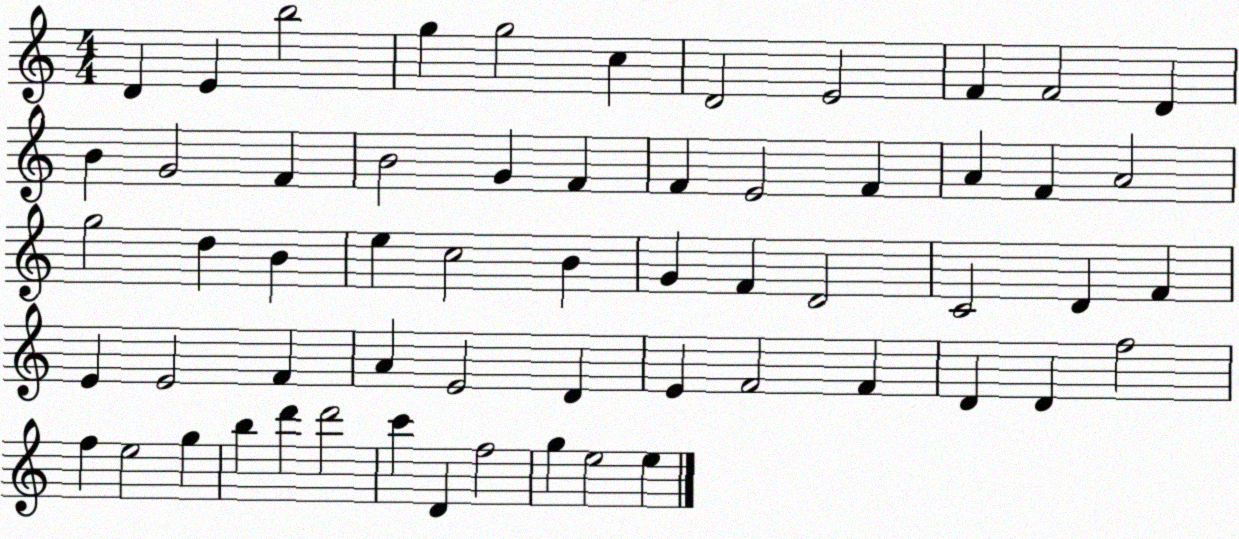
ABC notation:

X:1
T:
M:4/4
L:1/8
K:C
D2 E2 b4 | g2 g4 c2 | D4 E4 | F2 F4 D2 |
B2 G4 F2 | B4 G2 F2 | F2 E4 F2 | A2 F2 A4 |
g4 d2 B2 | e2 c4 B2 | G2 F2 D4 | C4 D2 F2 |
E2 E4 F2 | A2 E4 D2 | E2 F4 F2 | D2 D2 f4 |
f2 e4 g2 | b2 d'2 d'4 | c'2 D2 f4 | g2 e4 e2 |]